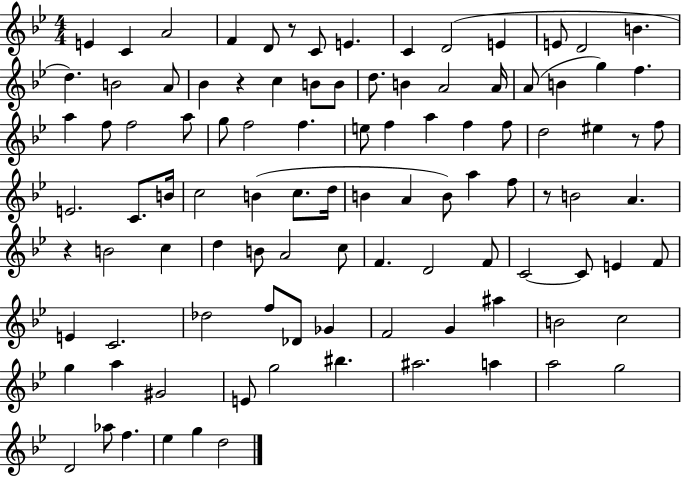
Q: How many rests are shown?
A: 5